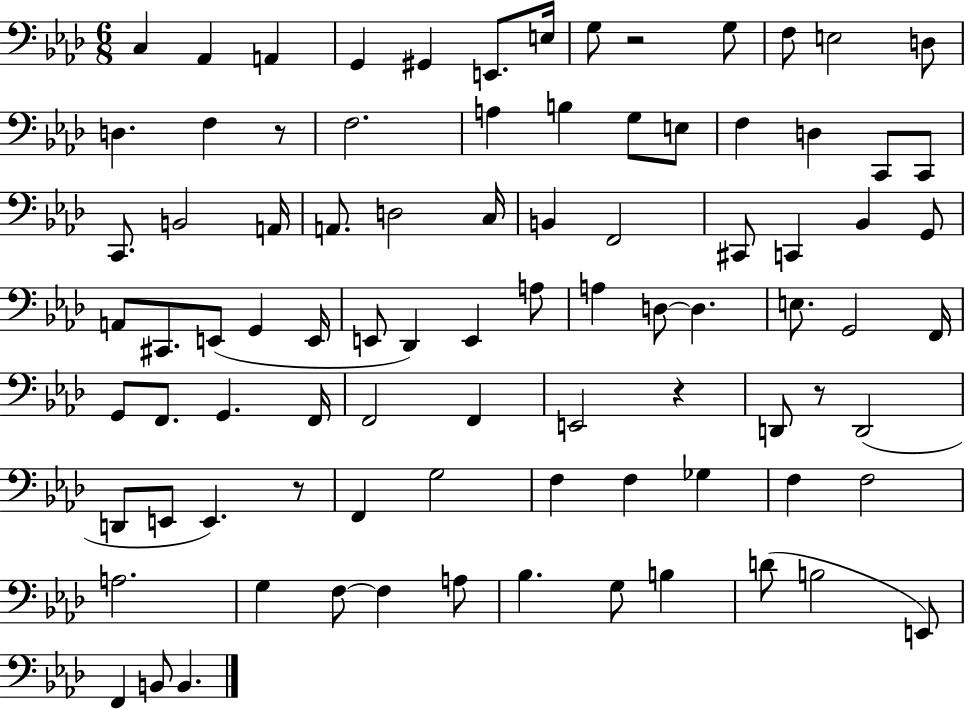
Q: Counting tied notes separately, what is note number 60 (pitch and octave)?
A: D2